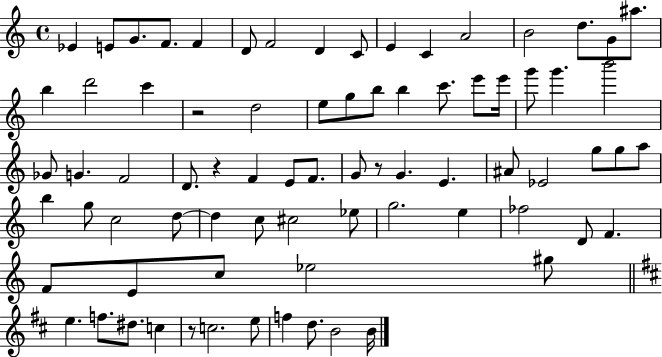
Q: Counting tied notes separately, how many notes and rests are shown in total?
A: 77